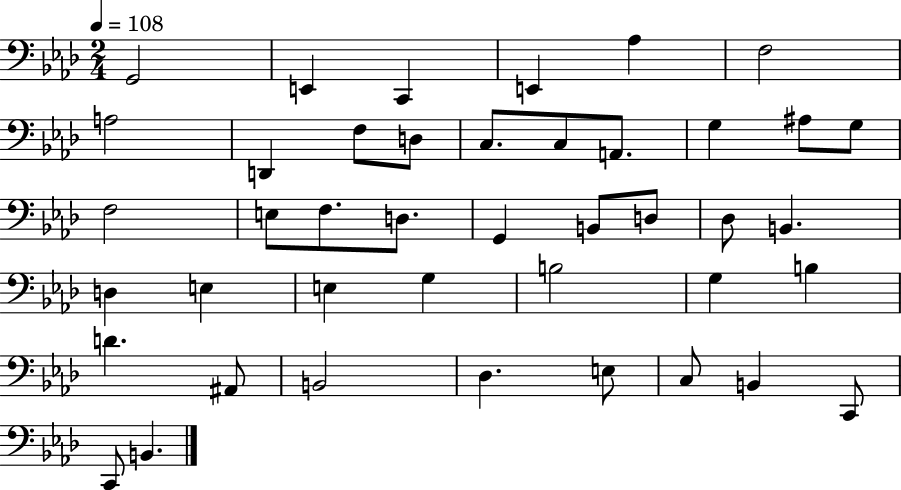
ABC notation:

X:1
T:
M:2/4
L:1/8
Q:1/4=108
K:Ab clef=bass
G,,4 | =E,,2 C,,2 | =E,,2 A,2 | F,4 |
=A,4 | =D,,2 F, =D, | C,3/2 C, =A,,3/2 | G,2 ^A, G, |
F,4 | =E, F,3/2 =D,3/2 | G,,2 =B,, =D, | D, =B,,3 |
=D,2 =E,2 | =E,2 G,2 | =B,4 | G,2 =B,2 |
=D3 ^A,, | =B,,4 | D,3 =E, | C, =B,,2 C,, |
C,, =B,,3 |]